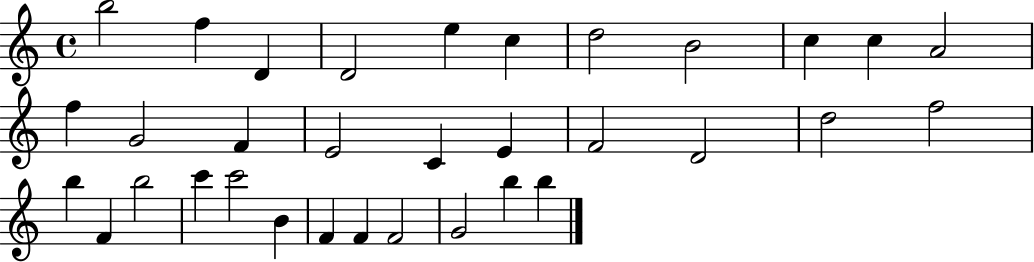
B5/h F5/q D4/q D4/h E5/q C5/q D5/h B4/h C5/q C5/q A4/h F5/q G4/h F4/q E4/h C4/q E4/q F4/h D4/h D5/h F5/h B5/q F4/q B5/h C6/q C6/h B4/q F4/q F4/q F4/h G4/h B5/q B5/q